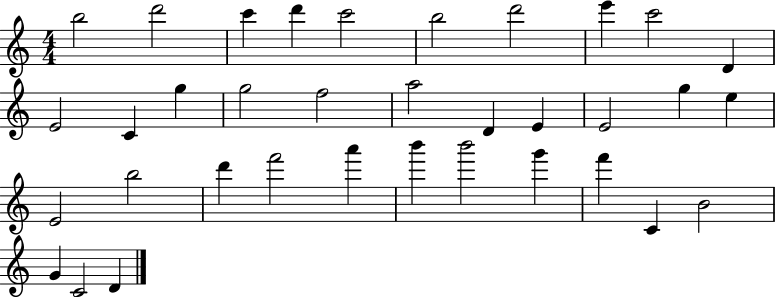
{
  \clef treble
  \numericTimeSignature
  \time 4/4
  \key c \major
  b''2 d'''2 | c'''4 d'''4 c'''2 | b''2 d'''2 | e'''4 c'''2 d'4 | \break e'2 c'4 g''4 | g''2 f''2 | a''2 d'4 e'4 | e'2 g''4 e''4 | \break e'2 b''2 | d'''4 f'''2 a'''4 | b'''4 b'''2 g'''4 | f'''4 c'4 b'2 | \break g'4 c'2 d'4 | \bar "|."
}